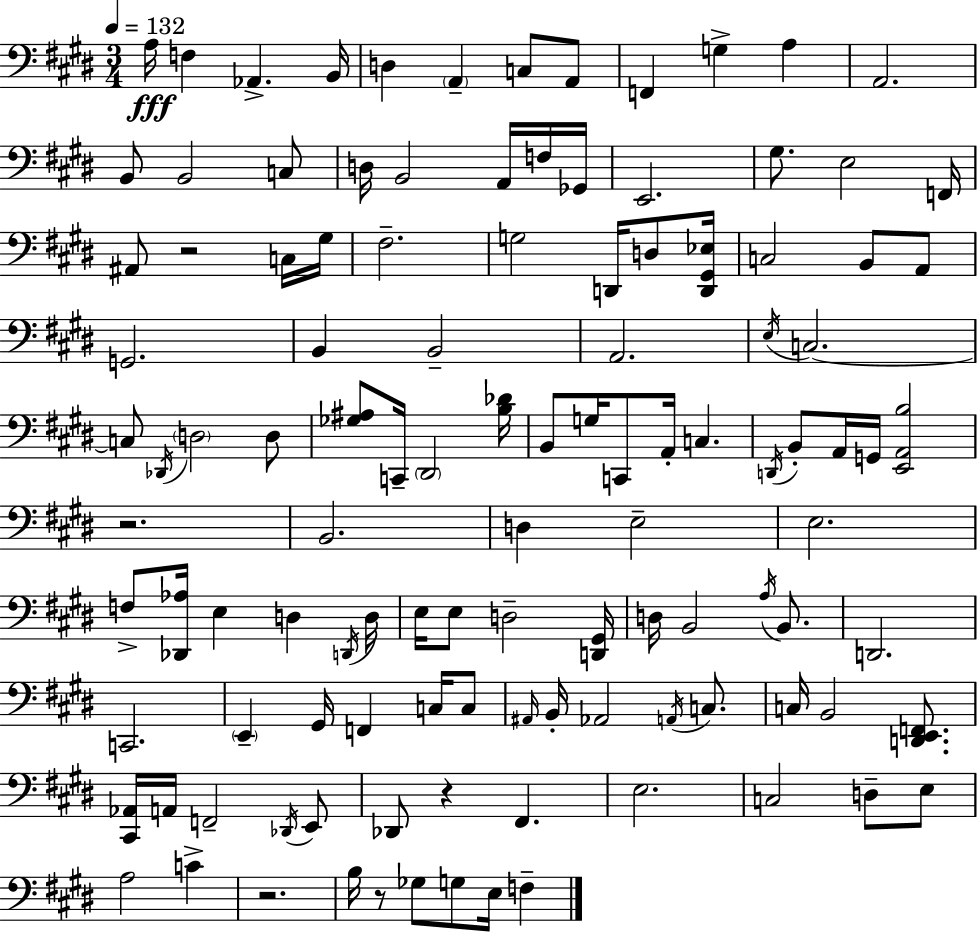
A3/s F3/q Ab2/q. B2/s D3/q A2/q C3/e A2/e F2/q G3/q A3/q A2/h. B2/e B2/h C3/e D3/s B2/h A2/s F3/s Gb2/s E2/h. G#3/e. E3/h F2/s A#2/e R/h C3/s G#3/s F#3/h. G3/h D2/s D3/e [D2,G#2,Eb3]/s C3/h B2/e A2/e G2/h. B2/q B2/h A2/h. {E3/s} C3/h. C3/e {Db2/s} D3/h D3/e [Gb3,A#3]/e C2/s D#2/h [B3,Db4]/s B2/e G3/s C2/e A2/s C3/q. {D2/s} B2/e A2/s G2/s [E2,A2,B3]/h R/h. B2/h. D3/q E3/h E3/h. F3/e [Db2,Ab3]/s E3/q D3/q {D2/s} D3/s E3/s E3/e D3/h [D2,G#2]/s D3/s B2/h {A3/s} B2/e. D2/h. C2/h. E2/q G#2/s F2/q C3/s C3/e {A#2/s} B2/s Ab2/h {A2/s} C3/e. C3/s B2/h [D2,E2,F2]/e. [C#2,Ab2]/s A2/s F2/h {Db2/s} E2/e Db2/e R/q F#2/q. E3/h. C3/h D3/e E3/e A3/h C4/q R/h. B3/s R/e Gb3/e G3/e E3/s F3/q